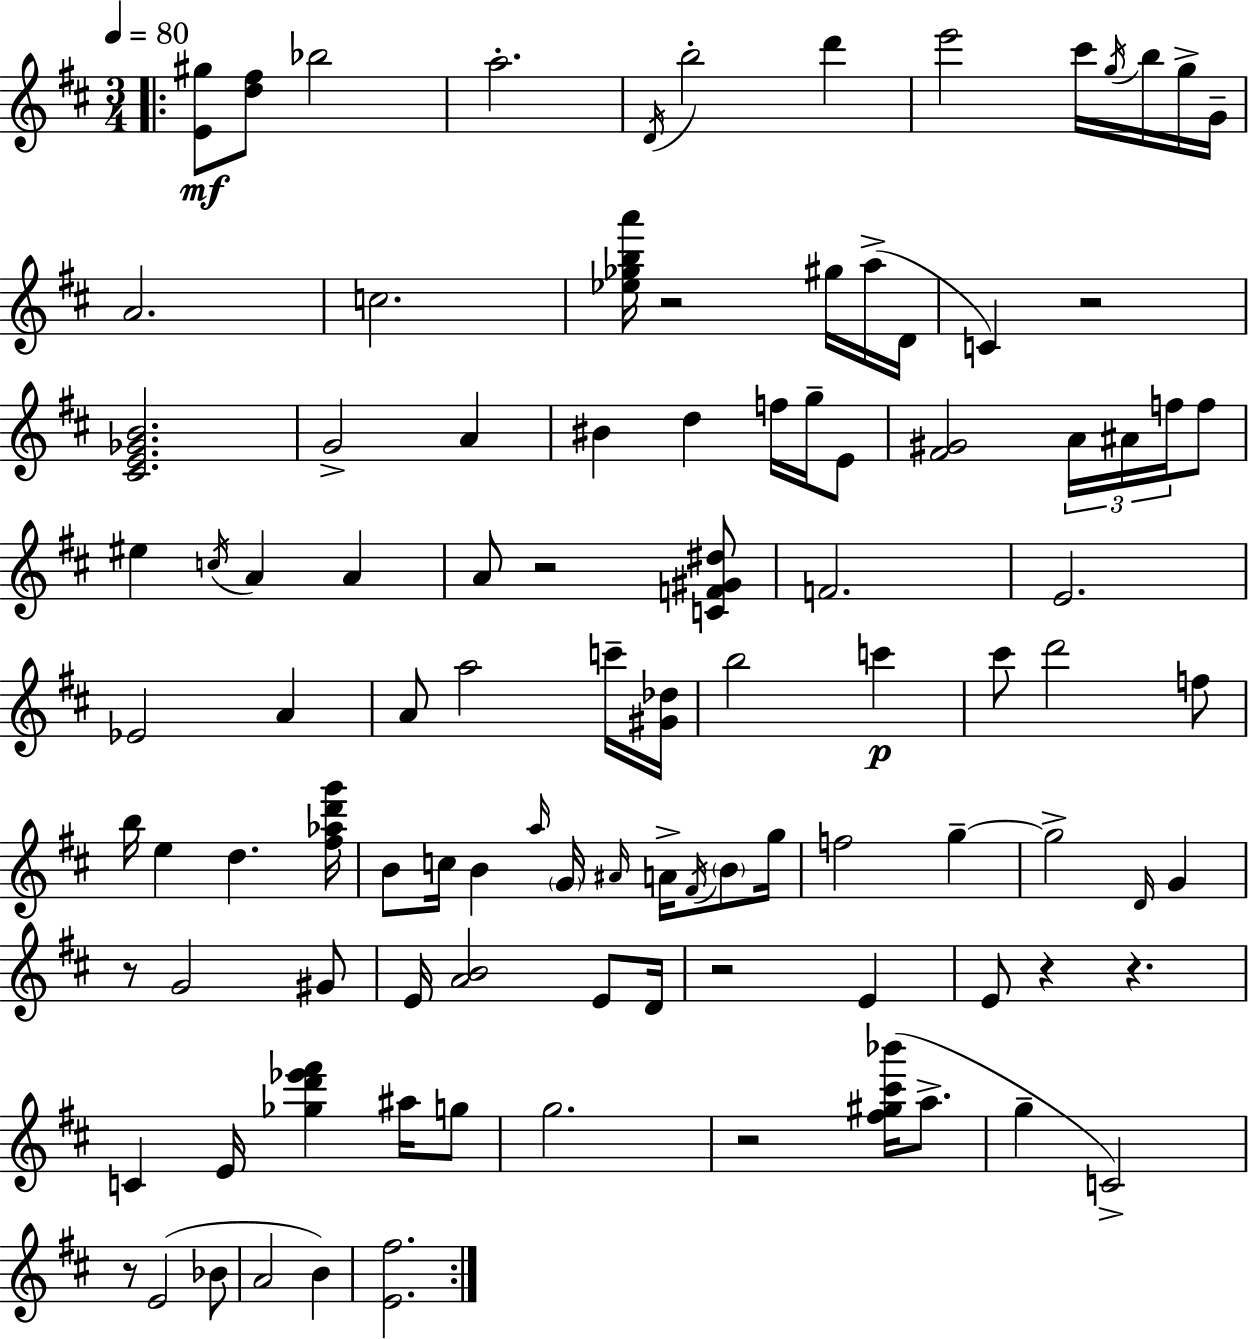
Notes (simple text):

[E4,G#5]/e [D5,F#5]/e Bb5/h A5/h. {D4/s} B5/h D6/q E6/h C#6/s {G5/s} B5/s G5/s G4/s A4/h. C5/h. [Eb5,Gb5,B5,A6]/s R/h G#5/s A5/s D4/s C4/q R/h [C#4,E4,Gb4,B4]/h. G4/h A4/q B#4/q D5/q F5/s G5/s E4/e [F#4,G#4]/h 3(A4/s A#4/s F5/s) F5/e E#5/q {C5/s} A4/q A4/q A4/e R/h [C4,F4,G#4,D#5]/e F4/h. E4/h. Eb4/h A4/q A4/e A5/h C6/s [G#4,Db5]/s B5/h C6/q C#6/e D6/h F5/e B5/s E5/q D5/q. [F#5,Ab5,D6,G6]/s B4/e C5/s B4/q {A5/s} G4/s {A#4/s} A4/s {F#4/s} B4/e G5/s F5/h G5/q G5/h {D4/s} G4/q R/e G4/h G#4/e E4/s [A4,B4]/h E4/e D4/s R/h E4/q E4/e R/q R/q. C4/q E4/s [Gb5,D6,Eb6,F#6]/q A#5/s G5/e G5/h. R/h [F#5,G#5,C#6,Bb6]/s A5/e. G5/q C4/h R/e E4/h Bb4/e A4/h B4/q [E4,F#5]/h.